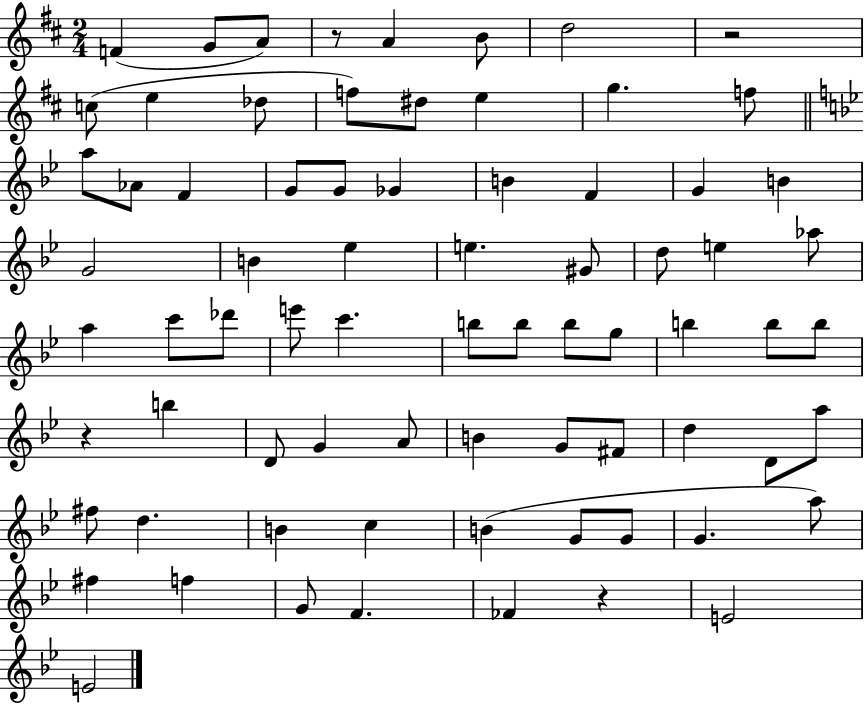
X:1
T:
M:2/4
L:1/8
K:D
(=F2 G A) | z A2 B | d4 | z4 |
(=c e2 _d | =f) ^d e2 | g3 =f ||
K:Gm
a _A F2 | G G _G2 | =B2 F2 | G2 =B2 |
G4 | =B2 e2 | =e3 ^G | d =e2 _a |
a2 c' _d' | =e' c'3 | =b =b =b g | =b2 =b =b |
z2 =b2 | D G2 A | =B2 G ^F | d2 D a |
^f d3 | =B2 c2 | (=B2 G G | G3 a) |
^f2 =f2 | G F3 | _F2 z2 | =E4 |
=E4 |]